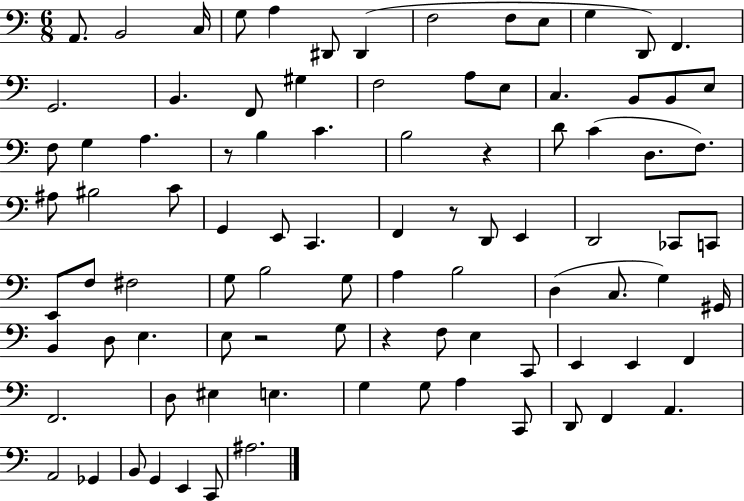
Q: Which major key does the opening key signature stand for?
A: C major